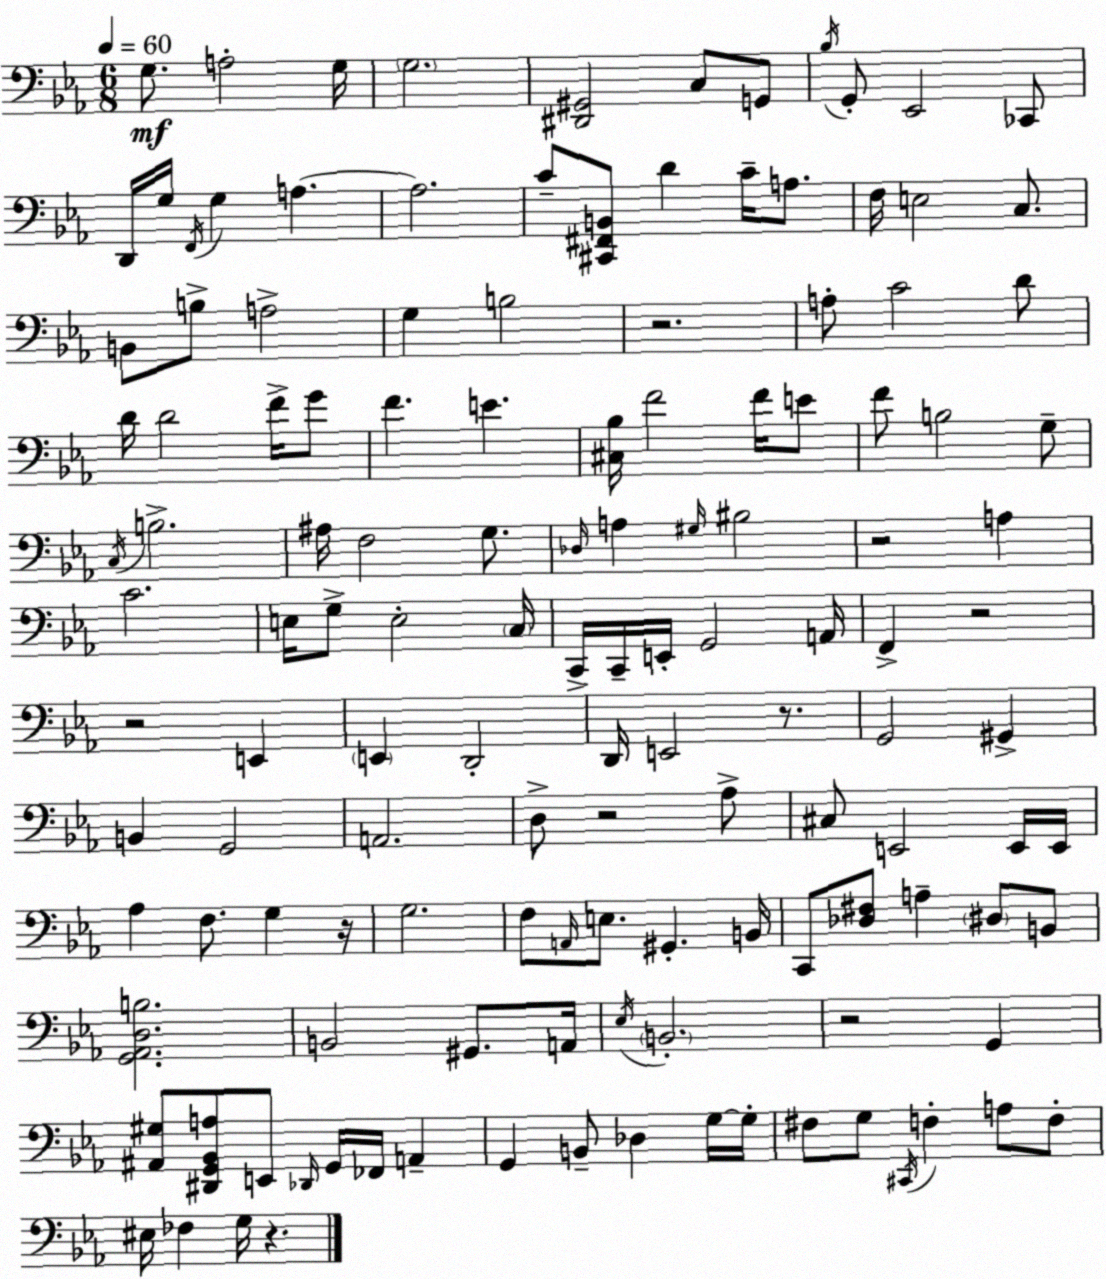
X:1
T:
M:6/8
L:1/8
Q:1/4=60
K:Cm clef=bass
!mf!G,3/2 .=A,4 G,/2 | G,6 | [^D,,^G,,]4 C, =G,, | {/B,/2} .G,, E,,4 _C,, |
D,,/2 G,/2 {/F,,/2} G,2 =A,3- | =A,6 | !tenuto!C [^C,,^F,,=B,,] D2 !tenuto!=C/2 =A,3/2 | F,/2 =E,4 C,3/2 |
=B,, !accent!=B, !accent!=A,4 | G,2 =B,4 | z6 | .=A, C4 D |
D/2 D4 !accent!F/2 G | F3 =E3 | [^C,B,]/2 F4 F/2 =E | F =B,4 !tenuto!G, |
{/C,/2} !accent!=B,6 | ^A,/2 F,4 G,3/2 | {_D,/2} =A,2 {^G,/2} ^B,4 | z4 =A,2 |
C6 | =E,/2 !accent!G, .=E,4 C,/2 | !accent!C,,/2 !tenuto!C,,/2 .=E,,/2 G,,4 =A,,/2 | !accent!F,,2 z4 |
z4 =E,,2 | =E,,2 .D,,4 | D,,/2 =E,,4 z3/2 | G,,4 !accent!^G,,2 |
=B,,2 G,,4 | =A,,6 | !accent!D, z4 !accent!A, | ^C, =E,,4 =E,,/2 =E,,/2 |
A,2 F,3/2 G,2 z/2 | G,6 | F, {=A,,/2} =E,3/2 .^G,,3 =B,,/2 | C,, [_D,^F,] !tenuto!=A,2 ^D, =B,, |
[G,,A,,D,=B,]6 | =B,,4 ^G,,3/2 =A,,/2 | {/E,/2} .=B,,6 | z4 G,,2 |
[^A,,^G,] [^D,,=G,,B,,=A,] =E,, {_D,,/2} =G,,/2 _F,,/2 !tenuto!=A,,2 | G,,2 !tenuto!=B,, _D,2 G,/2- .G,/2 | ^F, G, {/^C,,/2} .=F,2 =A, .=F, | ^E,/2 _F,2 G,/2 z3 |]